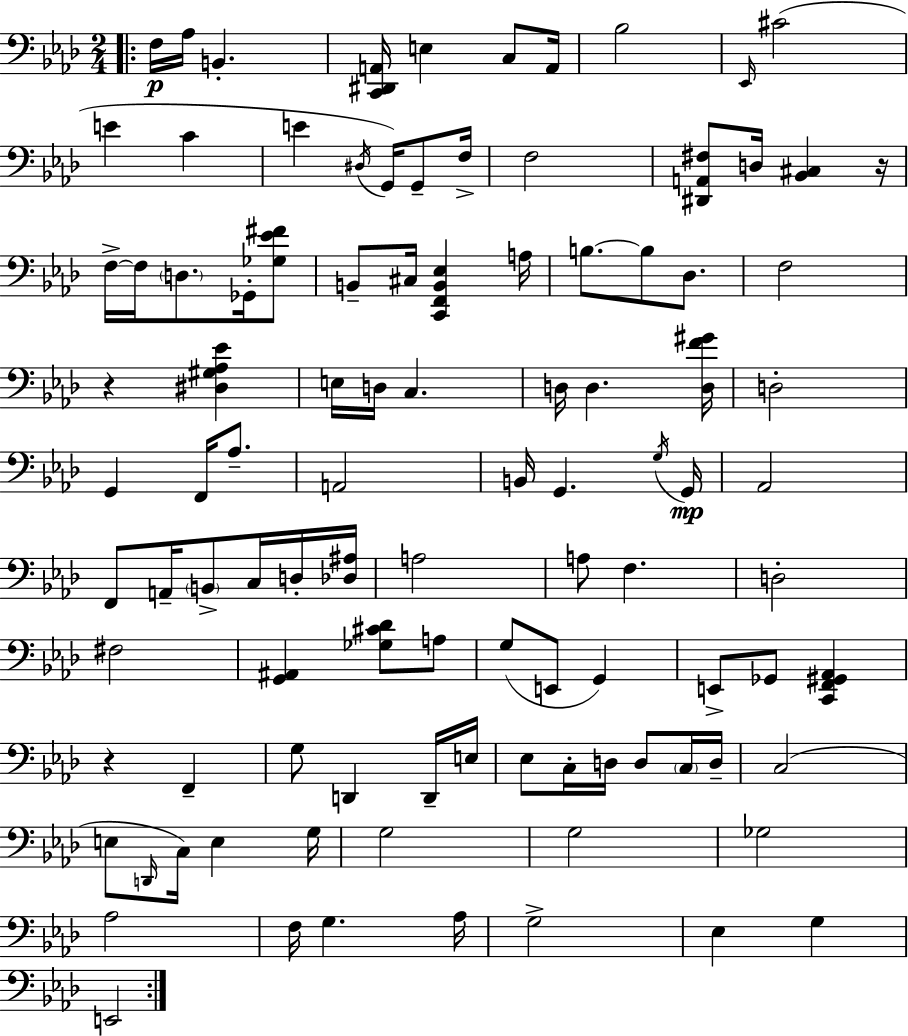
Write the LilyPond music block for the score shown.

{
  \clef bass
  \numericTimeSignature
  \time 2/4
  \key f \minor
  \repeat volta 2 { \bar ".|:" f16\p aes16 b,4.-. | <c, dis, a,>16 e4 c8 a,16 | bes2 | \grace { ees,16 }( cis'2 | \break e'4 c'4 | e'4 \acciaccatura { dis16 }) g,16 g,8-- f16-> | f2 | <dis, a, fis>8 d16 <bes, cis>4 r16 | \break f16->~ f16 \parenthesize d8. ges,16-. <ges ees' fis'>8 | b,8-- cis16 <c, f, b, ees>4 a16 | b8.~ b8 des8. | f2 | \break r4 <dis gis aes ees'>4 | e16 d16 c4. | d16 d4. <d f' gis'>16 | d2-. | \break g,4 f,16 aes8.-- | a,2 | b,16 g,4. \acciaccatura { g16 } g,16\mp | aes,2 | \break f,8 a,16-- \parenthesize b,8-> c16 d16-. <des ais>16 | a2 | a8 f4. | d2-. | \break fis2 | <g, ais,>4 <ges cis' des'>8 a8 | g8( e,8 g,4) | e,8-> ges,8 <c, f, gis, aes,>4 | \break r4 f,4-- | g8 d,4 d,16-- e16 | ees8 c16-. d16 d8 \parenthesize c16 d16-- | c2( | \break e8 \grace { d,16 } c16) e4 g16 | g2 | g2 | ges2 | \break aes2 | f16 g4. aes16 | g2-> | ees4 g4 | \break e,2 | }
}